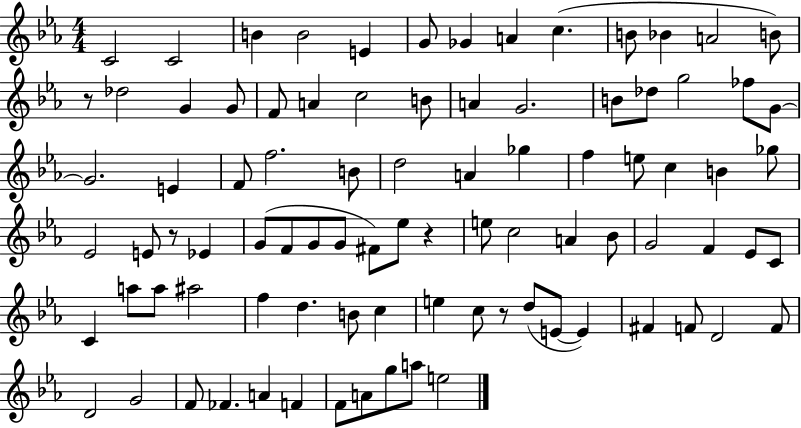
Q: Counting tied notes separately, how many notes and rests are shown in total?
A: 89